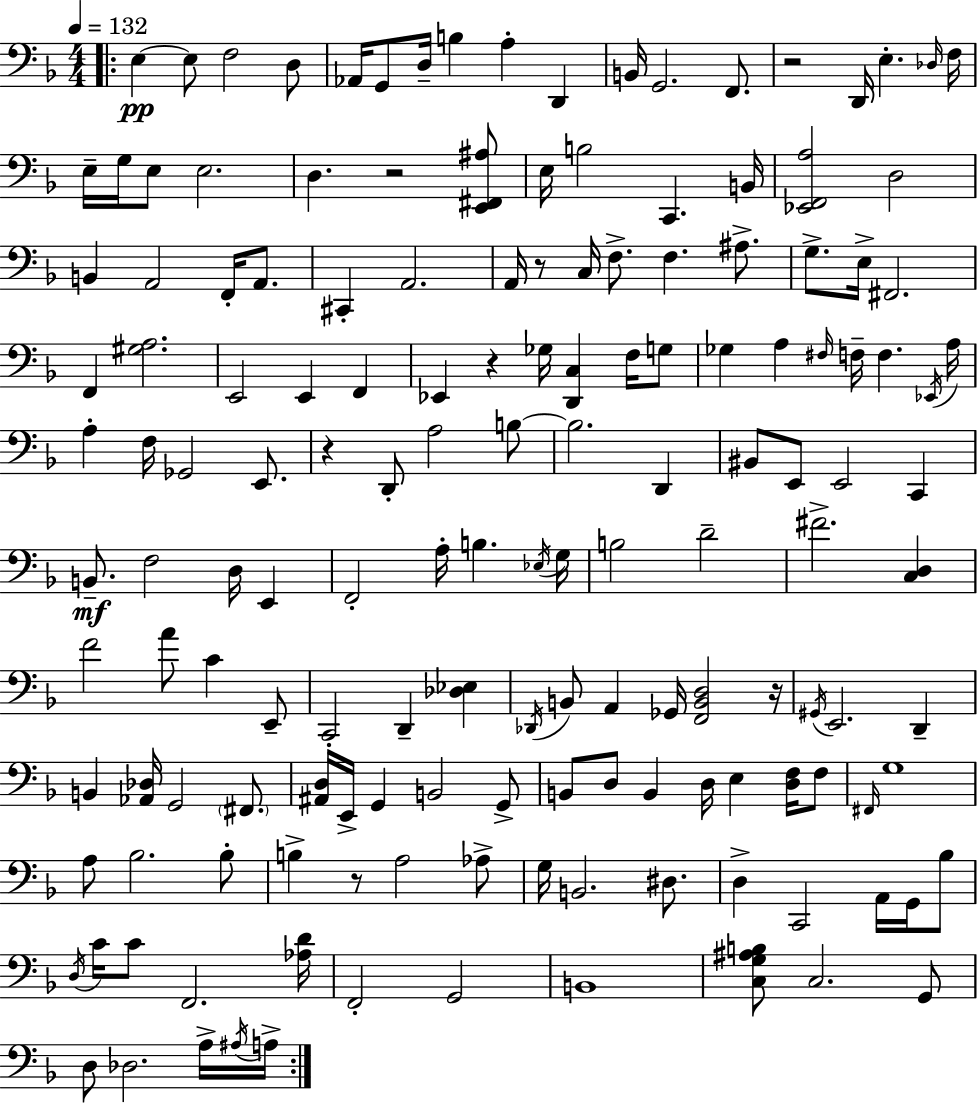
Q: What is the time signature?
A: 4/4